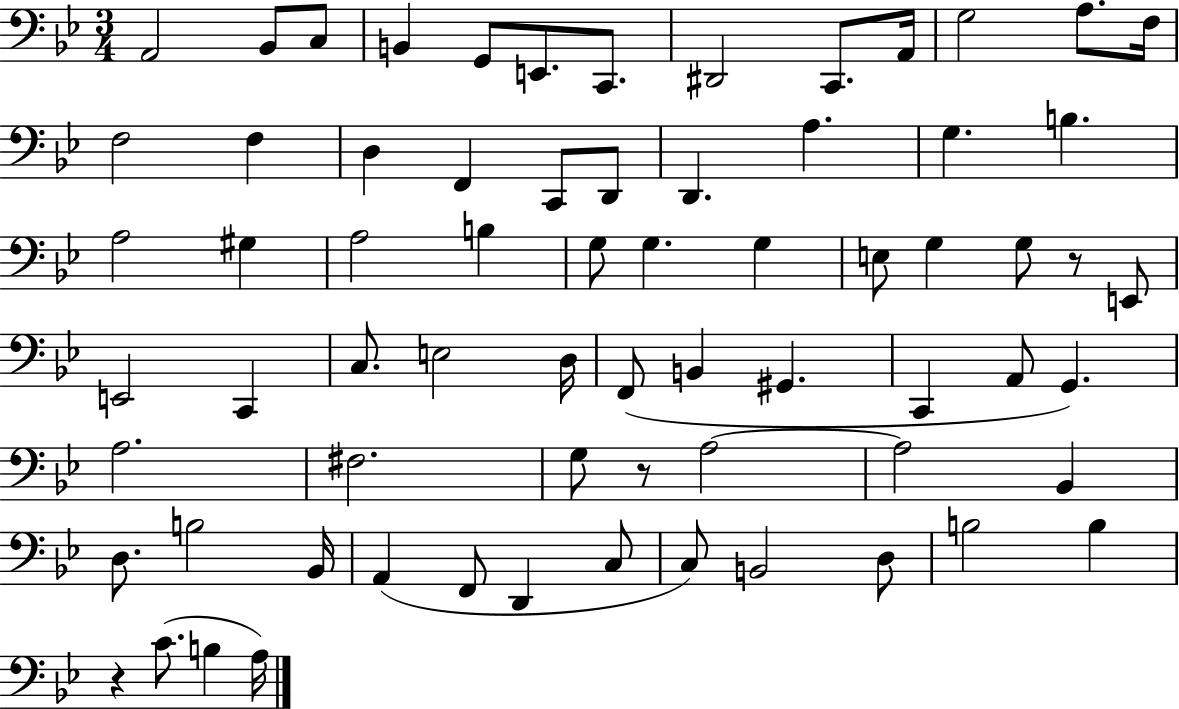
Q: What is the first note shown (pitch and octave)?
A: A2